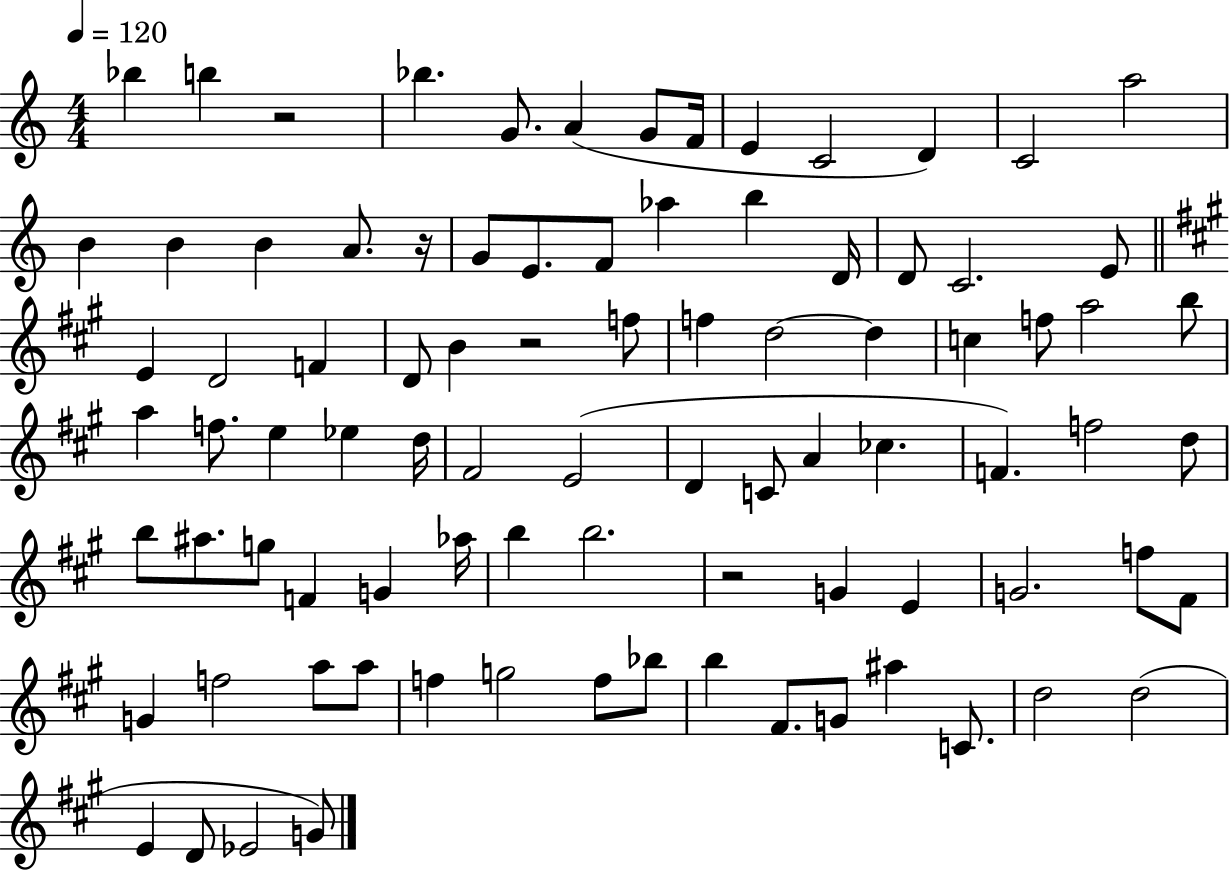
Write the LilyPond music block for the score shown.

{
  \clef treble
  \numericTimeSignature
  \time 4/4
  \key c \major
  \tempo 4 = 120
  bes''4 b''4 r2 | bes''4. g'8. a'4( g'8 f'16 | e'4 c'2 d'4) | c'2 a''2 | \break b'4 b'4 b'4 a'8. r16 | g'8 e'8. f'8 aes''4 b''4 d'16 | d'8 c'2. e'8 | \bar "||" \break \key a \major e'4 d'2 f'4 | d'8 b'4 r2 f''8 | f''4 d''2~ d''4 | c''4 f''8 a''2 b''8 | \break a''4 f''8. e''4 ees''4 d''16 | fis'2 e'2( | d'4 c'8 a'4 ces''4. | f'4.) f''2 d''8 | \break b''8 ais''8. g''8 f'4 g'4 aes''16 | b''4 b''2. | r2 g'4 e'4 | g'2. f''8 fis'8 | \break g'4 f''2 a''8 a''8 | f''4 g''2 f''8 bes''8 | b''4 fis'8. g'8 ais''4 c'8. | d''2 d''2( | \break e'4 d'8 ees'2 g'8) | \bar "|."
}